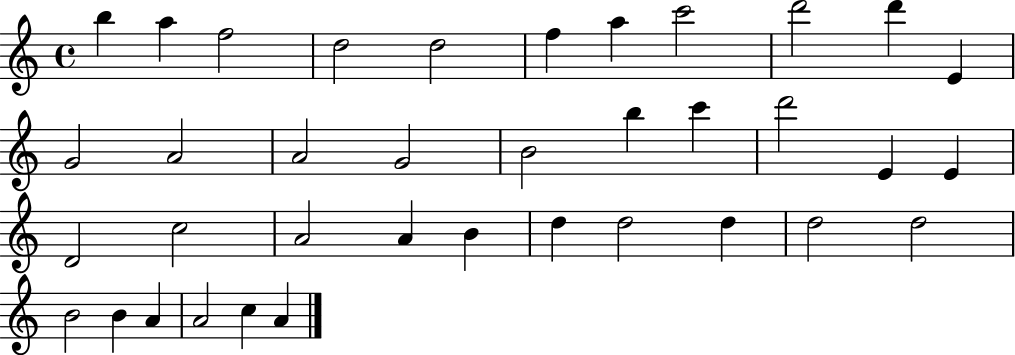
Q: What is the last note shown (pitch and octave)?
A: A4